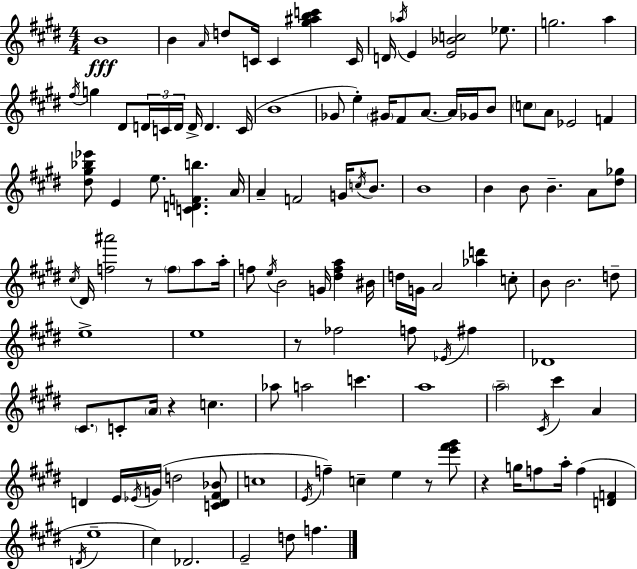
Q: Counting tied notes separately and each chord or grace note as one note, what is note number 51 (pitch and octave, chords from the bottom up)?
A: B4